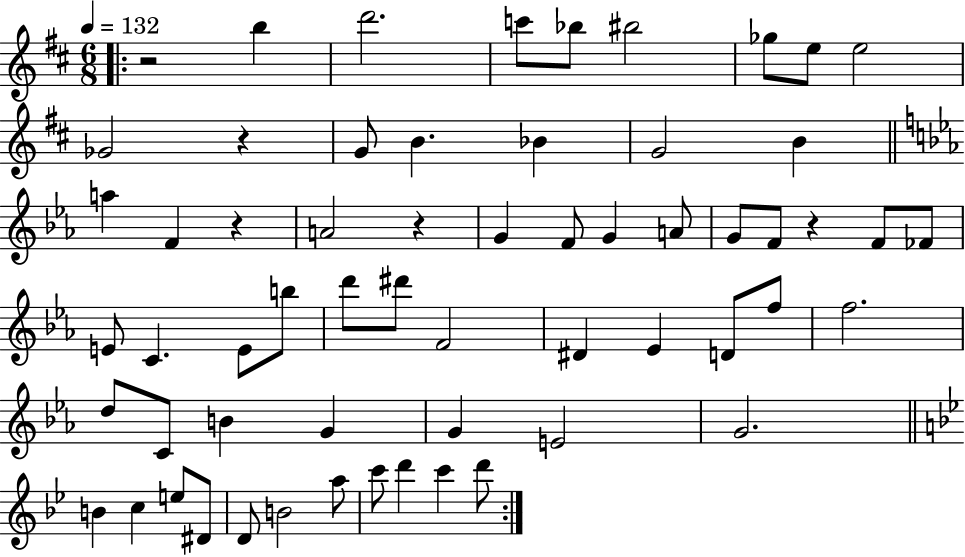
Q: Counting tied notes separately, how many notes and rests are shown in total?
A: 60